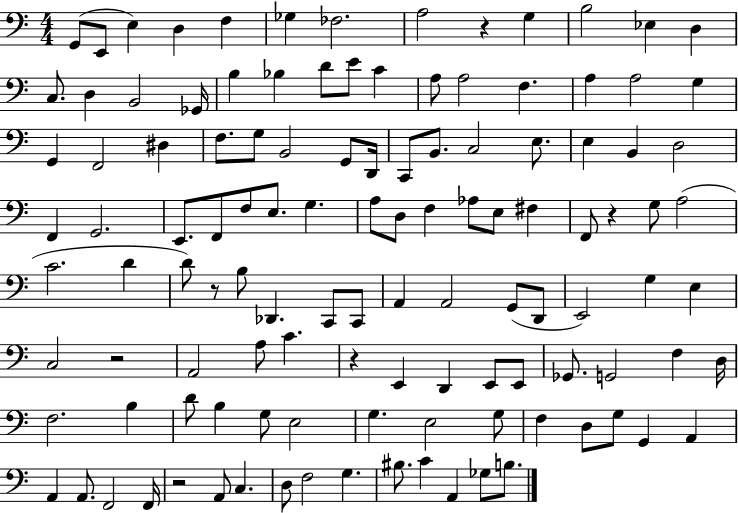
G2/e E2/e E3/q D3/q F3/q Gb3/q Fb3/h. A3/h R/q G3/q B3/h Eb3/q D3/q C3/e. D3/q B2/h Gb2/s B3/q Bb3/q D4/e E4/e C4/q A3/e A3/h F3/q. A3/q A3/h G3/q G2/q F2/h D#3/q F3/e. G3/e B2/h G2/e D2/s C2/e B2/e. C3/h E3/e. E3/q B2/q D3/h F2/q G2/h. E2/e. F2/e F3/e E3/e. G3/q. A3/e D3/e F3/q Ab3/e E3/e F#3/q F2/e R/q G3/e A3/h C4/h. D4/q D4/e R/e B3/e Db2/q. C2/e C2/e A2/q A2/h G2/e D2/e E2/h G3/q E3/q C3/h R/h A2/h A3/e C4/q. R/q E2/q D2/q E2/e E2/e Gb2/e. G2/h F3/q D3/s F3/h. B3/q D4/e B3/q G3/e E3/h G3/q. E3/h G3/e F3/q D3/e G3/e G2/q A2/q A2/q A2/e. F2/h F2/s R/h A2/e C3/q. D3/e F3/h G3/q. B#3/e. C4/q A2/q Gb3/e B3/e.